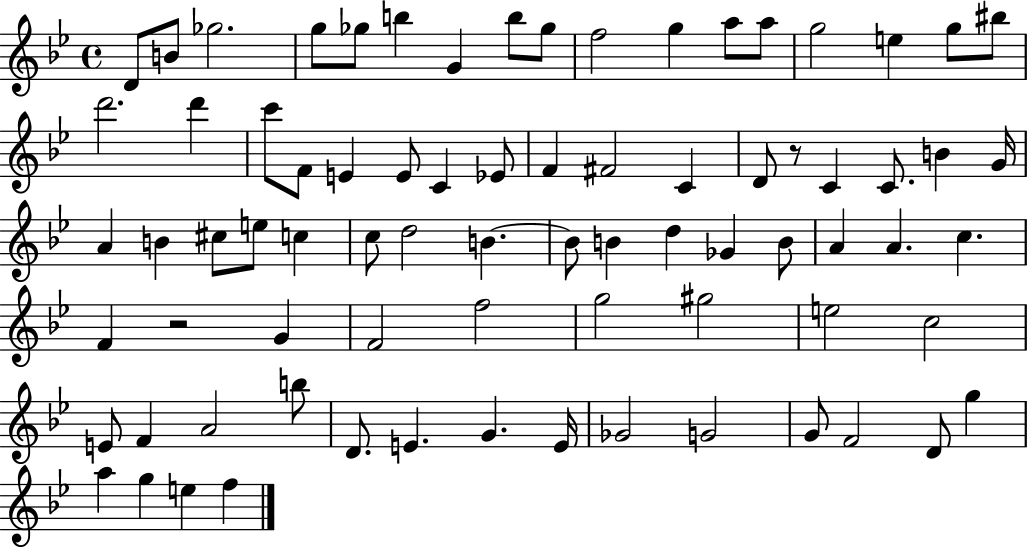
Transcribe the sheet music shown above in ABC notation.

X:1
T:
M:C
L:1/8
K:Bb
D =B _g6 | g _g =b2 =G2 =b _g | f4 g2 a a | g4 =e2 g ^b |
d'6 d'2 | c' F =E2 =E C2 _E | F2 ^F4 C2 | D z C2 C3/2 =B2 G/2 |
A2 =B2 ^c =e =c2 | c d4 =B3- | =B =B2 d2 _G2 =B | A2 A3 c3 |
F2 z4 G2 | F4 f4 | g4 ^g4 | =e4 c4 |
=E F2 A4 =b | D3/2 =E3 G3 =E/2 | _G4 =G4 | G F4 D g2 |
a2 g2 =e2 f2 |]